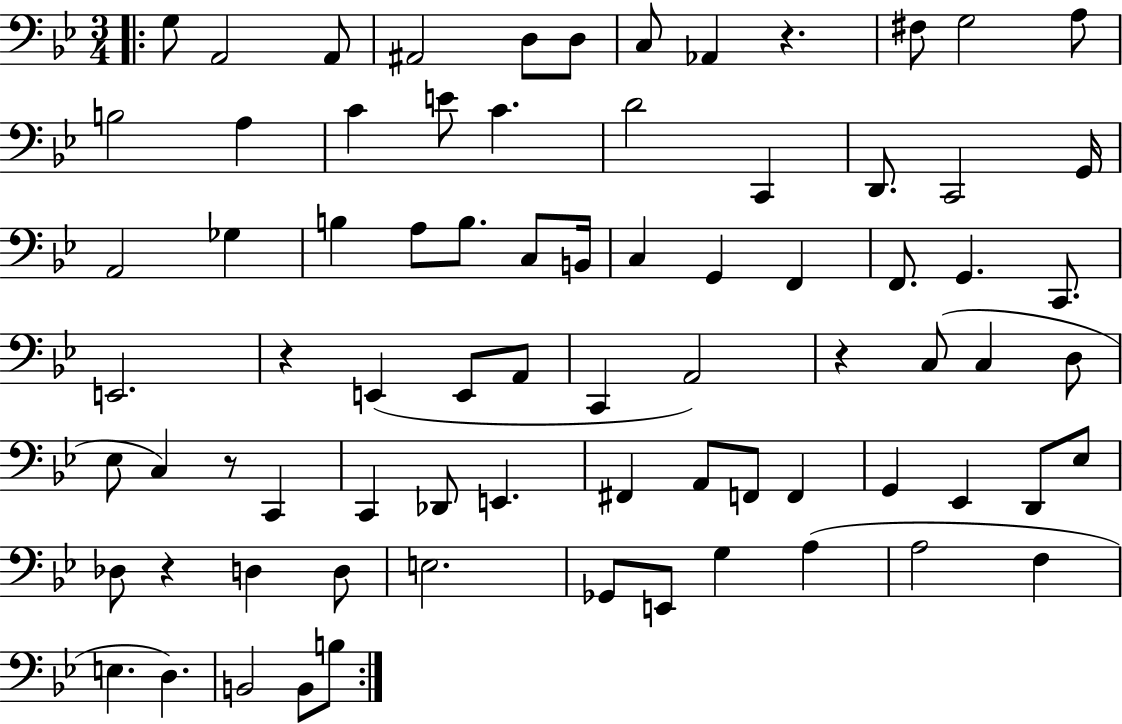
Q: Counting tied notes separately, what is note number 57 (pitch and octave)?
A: Eb3